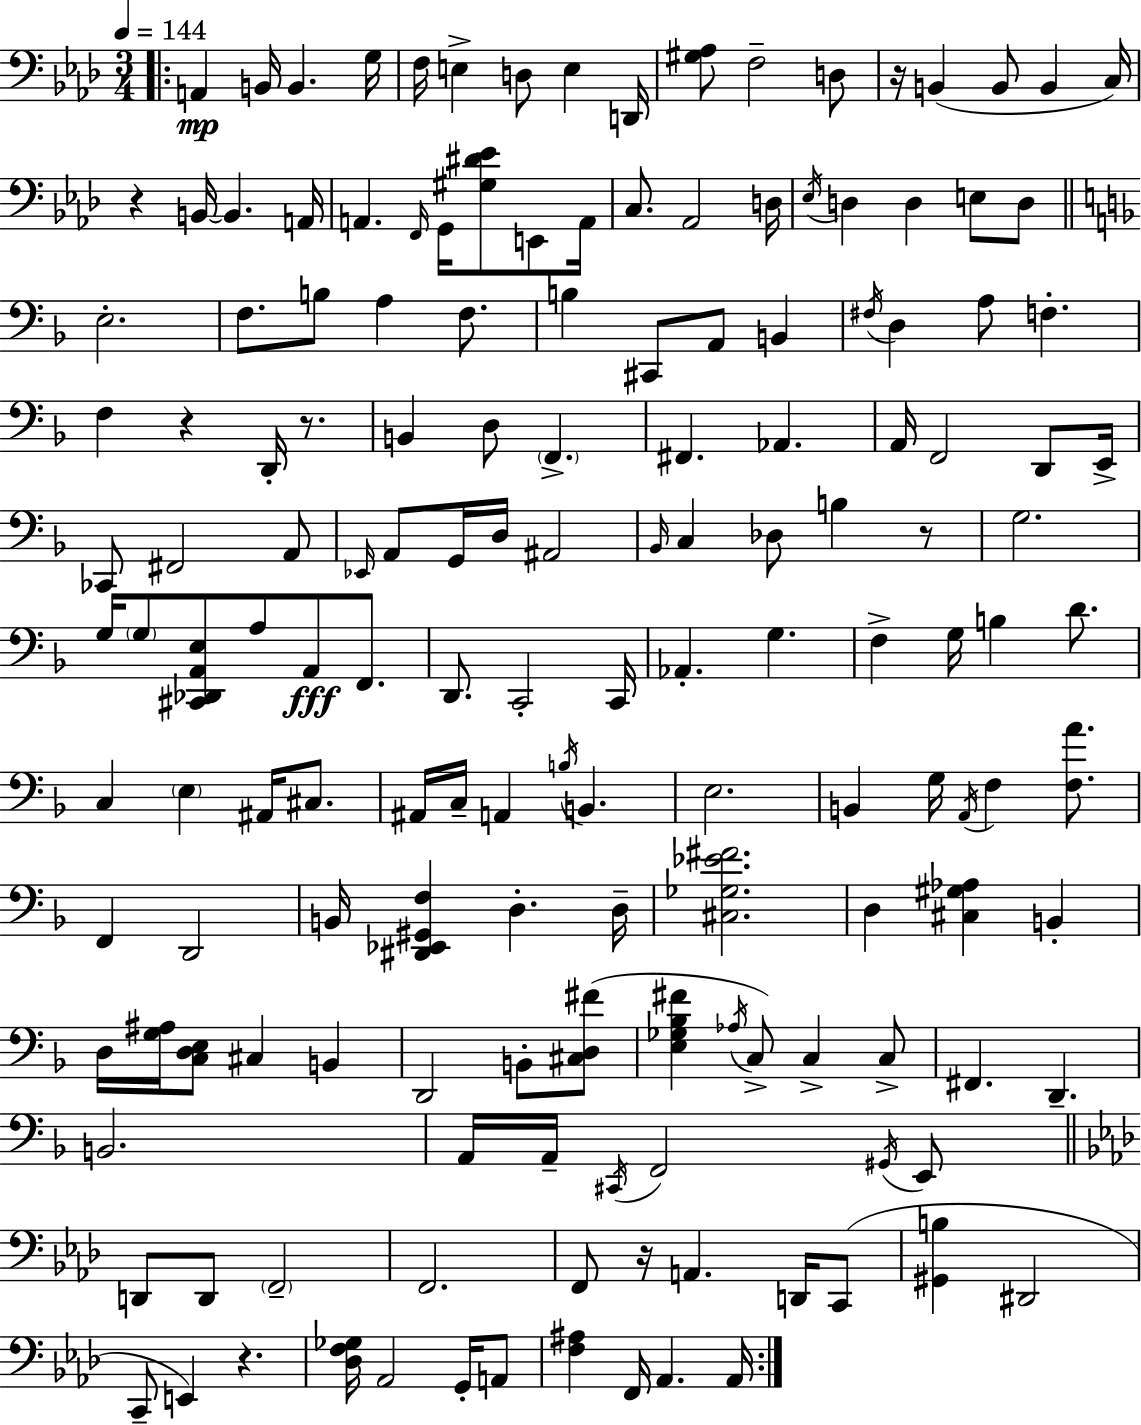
{
  \clef bass
  \numericTimeSignature
  \time 3/4
  \key aes \major
  \tempo 4 = 144
  \repeat volta 2 { \bar ".|:" a,4\mp b,16 b,4. g16 | f16 e4-> d8 e4 d,16 | <gis aes>8 f2-- d8 | r16 b,4( b,8 b,4 c16) | \break r4 b,16~ b,4. a,16 | a,4. \grace { f,16 } g,16 <gis dis' ees'>8 e,8 a,16 | c8. aes,2 d16 | \acciaccatura { ees16 } d4 d4 e8 d8 | \break \bar "||" \break \key d \minor e2.-. | f8. b8 a4 f8. | b4 cis,8 a,8 b,4 | \acciaccatura { fis16 } d4 a8 f4.-. | \break f4 r4 d,16-. r8. | b,4 d8 \parenthesize f,4.-> | fis,4. aes,4. | a,16 f,2 d,8 e,16-> | \break ces,8 fis,2 a,8 | \grace { ees,16 } a,8 g,16 d16 ais,2 | \grace { bes,16 } c4 des8 b4 r8 | g2. | \break g16 \parenthesize g8 <cis, des, a, e>8 a8 a,8\fff f,8. | d,8. c,2-. c,16 | aes,4.-. g4. | f4-> g16 b4 d'8. | \break c4 \parenthesize e4 ais,16 cis8. | ais,16 c16-- a,4 \acciaccatura { b16 } b,4. | e2. | b,4 g16 \acciaccatura { a,16 } f4 <f a'>8. | \break f,4 d,2 | b,16 <dis, ees, gis, f>4 d4.-. d16-- | <cis ges ees' fis'>2. | d4 <cis gis aes>4 b,4-. | \break d16 <g ais>16 <c d e>8 cis4 b,4 | d,2 b,8-. <cis d fis'>8( | <e ges bes fis'>4 \acciaccatura { aes16 }) c8-> c4-> c8-> | fis,4. d,4.-- | \break b,2. | a,16 a,16-- \acciaccatura { cis,16 } f,2 \acciaccatura { gis,16 } e,8 | \bar "||" \break \key f \minor d,8 d,8 \parenthesize f,2-- | f,2. | f,8 r16 a,4. d,16 c,8( | <gis, b>4 dis,2 | \break c,8-- e,4) r4. | <des f ges>16 aes,2 g,16-. a,8 | <f ais>4 f,16 aes,4. aes,16 | }
}